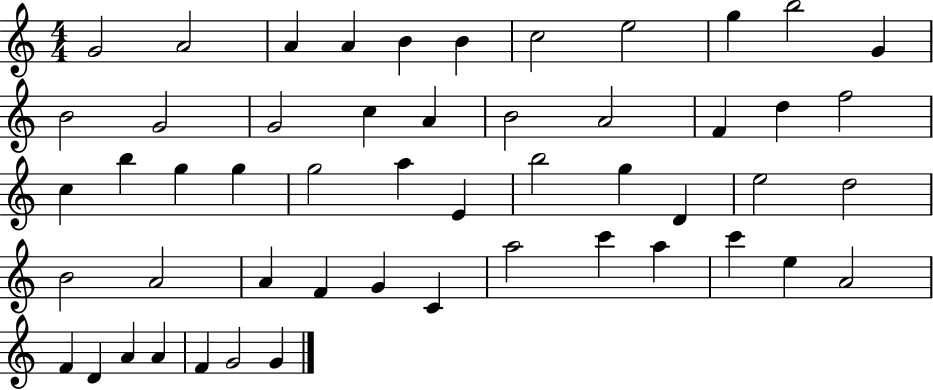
{
  \clef treble
  \numericTimeSignature
  \time 4/4
  \key c \major
  g'2 a'2 | a'4 a'4 b'4 b'4 | c''2 e''2 | g''4 b''2 g'4 | \break b'2 g'2 | g'2 c''4 a'4 | b'2 a'2 | f'4 d''4 f''2 | \break c''4 b''4 g''4 g''4 | g''2 a''4 e'4 | b''2 g''4 d'4 | e''2 d''2 | \break b'2 a'2 | a'4 f'4 g'4 c'4 | a''2 c'''4 a''4 | c'''4 e''4 a'2 | \break f'4 d'4 a'4 a'4 | f'4 g'2 g'4 | \bar "|."
}